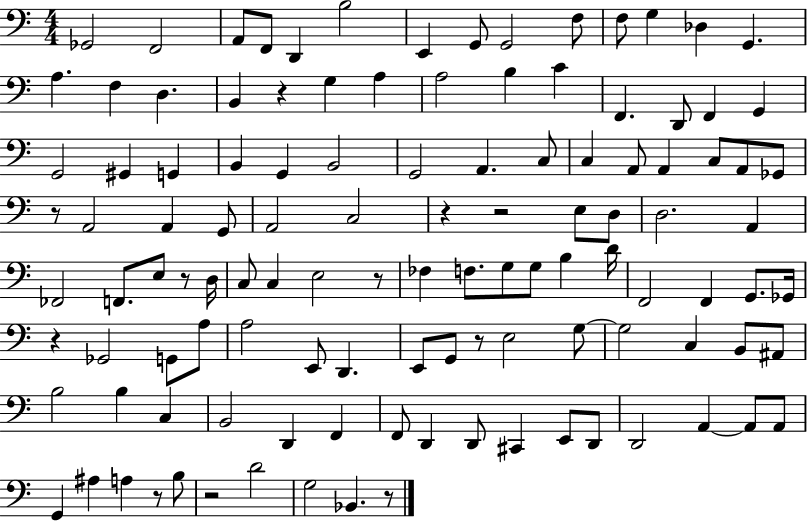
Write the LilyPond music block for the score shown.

{
  \clef bass
  \numericTimeSignature
  \time 4/4
  \key c \major
  ges,2 f,2 | a,8 f,8 d,4 b2 | e,4 g,8 g,2 f8 | f8 g4 des4 g,4. | \break a4. f4 d4. | b,4 r4 g4 a4 | a2 b4 c'4 | f,4. d,8 f,4 g,4 | \break g,2 gis,4 g,4 | b,4 g,4 b,2 | g,2 a,4. c8 | c4 a,8 a,4 c8 a,8 ges,8 | \break r8 a,2 a,4 g,8 | a,2 c2 | r4 r2 e8 d8 | d2. a,4 | \break fes,2 f,8. e8 r8 d16 | c8 c4 e2 r8 | fes4 f8. g8 g8 b4 d'16 | f,2 f,4 g,8. ges,16 | \break r4 ges,2 g,8 a8 | a2 e,8 d,4. | e,8 g,8 r8 e2 g8~ | g2 c4 b,8 ais,8 | \break b2 b4 c4 | b,2 d,4 f,4 | f,8 d,4 d,8 cis,4 e,8 d,8 | d,2 a,4~ a,8 a,8 | \break g,4 ais4 a4 r8 b8 | r2 d'2 | g2 bes,4. r8 | \bar "|."
}